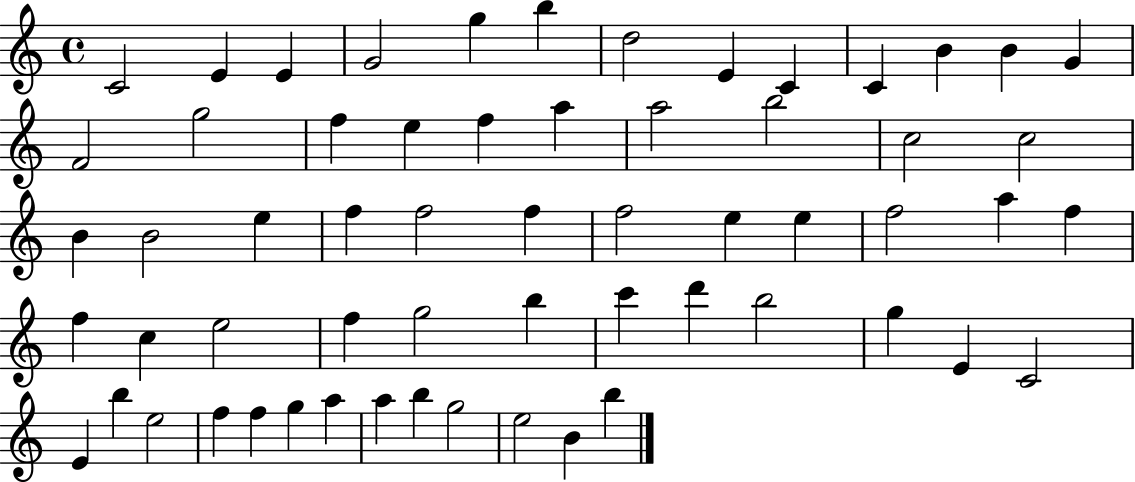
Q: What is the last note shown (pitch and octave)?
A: B5